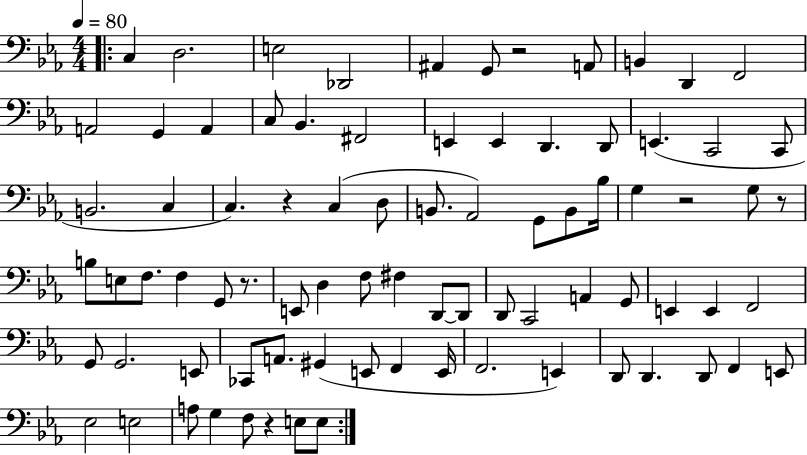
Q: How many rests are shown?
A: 6